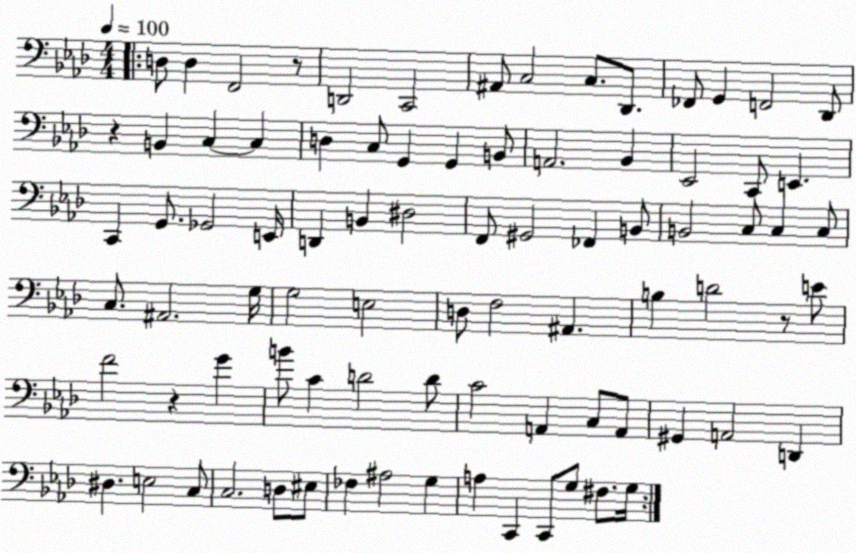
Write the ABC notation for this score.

X:1
T:
M:4/4
L:1/8
Q:1/4=100
K:Ab clef=bass
|: =D, =D,2 F,,4 z | =D,,4 C,,4 | ^A,, C,4 C,3/2 D,,3/2 | _F,, G,,2 =F,,4 D,, |
z2 =B,,2 C,2- C,2 | =D,2 C, G,,2 G,,2 =B,, | =A,,6 B,,2 | E,,4 C,, =E,,3 |
C,,2 G,,3/2 _G,,4 =E,,/2 | =D,,2 =B,,2 ^D,4 | F,, ^G,,4 _F,,2 =B,, | =B,,4 C, C,2 C, |
C,3/2 ^A,,6 G,/2 | G,4 =E,4 | =D, F,4 ^A,,3 | =B,2 =D4 z =E |
F4 z2 G2 | =B C2 =D4 =D | C4 =A,,2 C, =A,, | ^G,,2 =A,,4 =D,,2 |
^D,3 =E,4 C, | C,6 =D, ^E, | _F,2 ^A,4 G,2 | =A,2 C,,2 C,, G, ^F,3/2 G,/2 :|